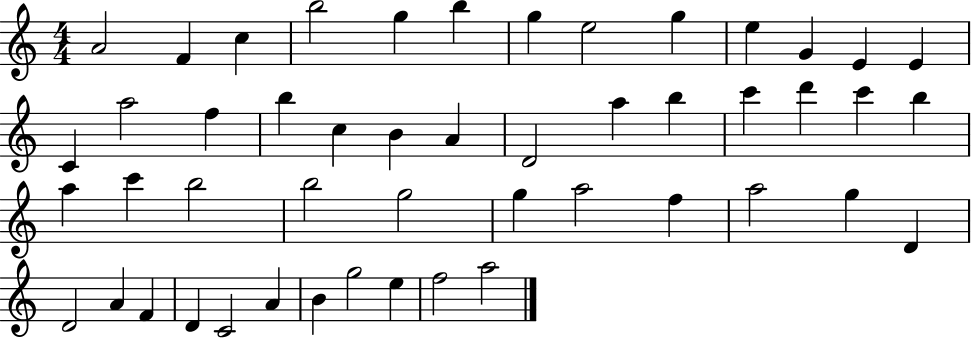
{
  \clef treble
  \numericTimeSignature
  \time 4/4
  \key c \major
  a'2 f'4 c''4 | b''2 g''4 b''4 | g''4 e''2 g''4 | e''4 g'4 e'4 e'4 | \break c'4 a''2 f''4 | b''4 c''4 b'4 a'4 | d'2 a''4 b''4 | c'''4 d'''4 c'''4 b''4 | \break a''4 c'''4 b''2 | b''2 g''2 | g''4 a''2 f''4 | a''2 g''4 d'4 | \break d'2 a'4 f'4 | d'4 c'2 a'4 | b'4 g''2 e''4 | f''2 a''2 | \break \bar "|."
}